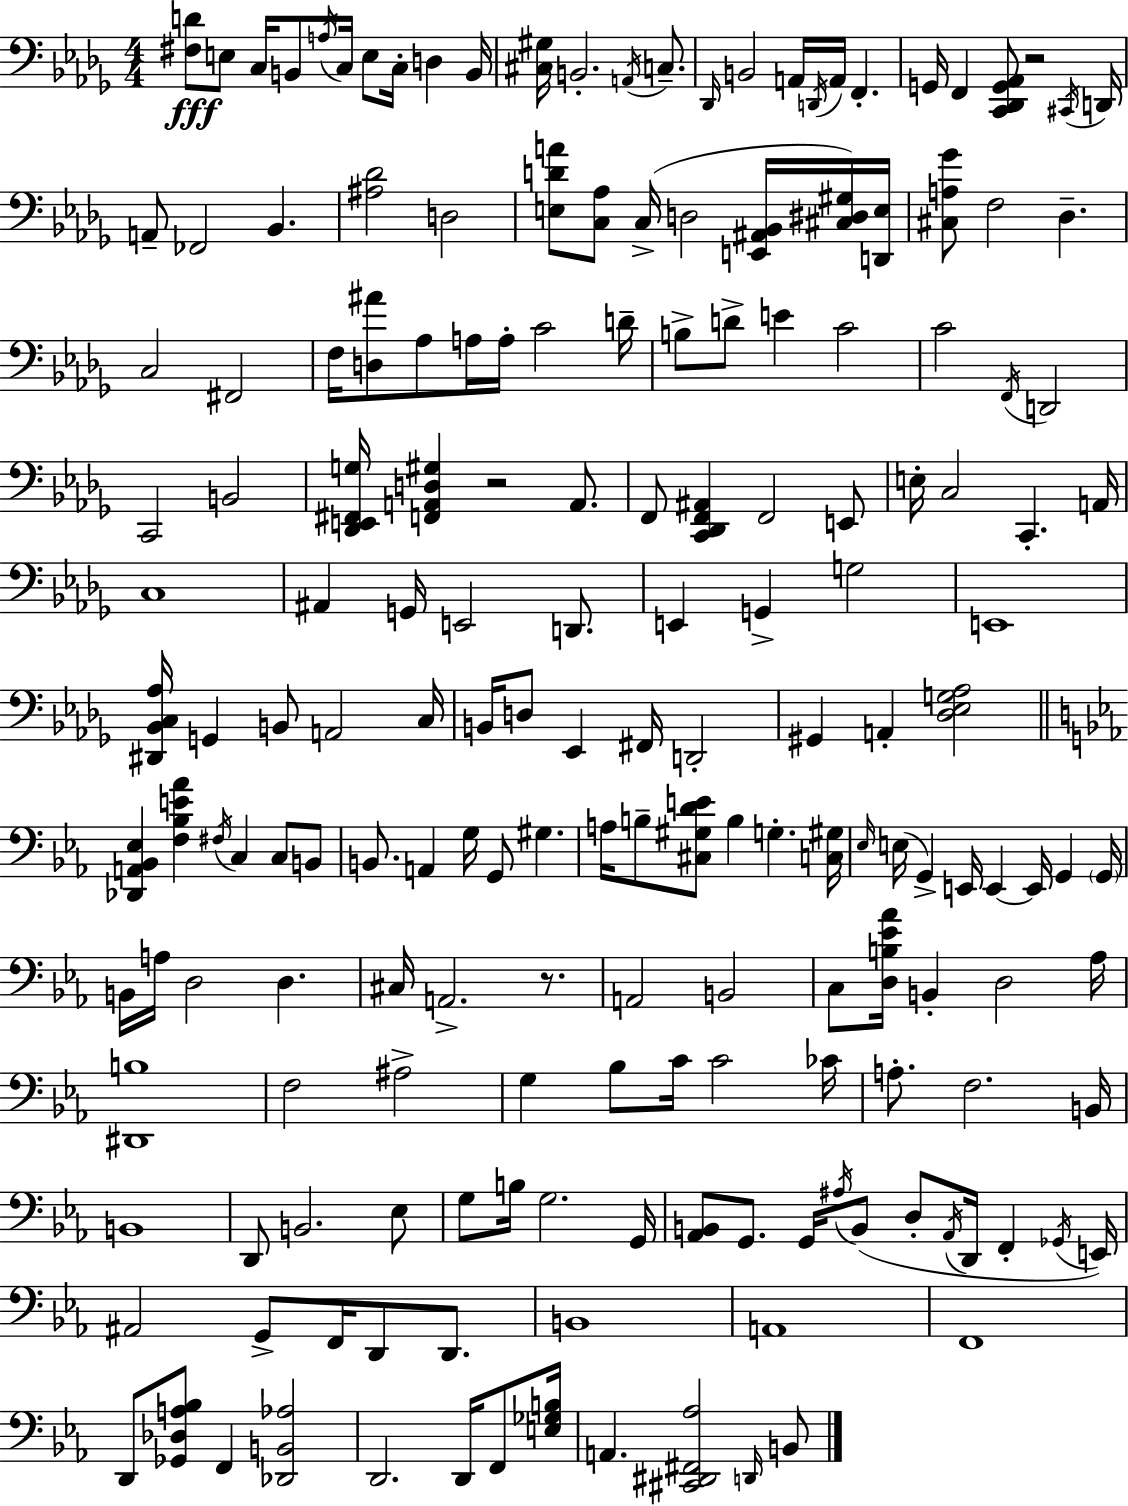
{
  \clef bass
  \numericTimeSignature
  \time 4/4
  \key bes \minor
  <fis d'>8\fff e8 c16 b,8 \acciaccatura { a16 } c16 e8 c16-. d4 b,16 | <cis gis>16 b,2.-. \acciaccatura { a,16 } c8.-- | \grace { des,16 } b,2 a,16 \acciaccatura { d,16 } a,16 f,4.-. | g,16 f,4 <c, des, g, aes,>8 r2 \acciaccatura { cis,16 } d,16 | \break a,8-- fes,2 bes,4. | <ais des'>2 d2 | <e d' a'>8 <c aes>8 c16->( d2 <e, ais, bes,>16 <cis dis gis>16) <d, e>16 | <cis a ges'>8 f2 des4.-- | \break c2 fis,2 | f16 <d ais'>8 aes8 a16 a16-. c'2 d'16-- | b8-> d'8-> e'4 c'2 | c'2 \acciaccatura { f,16 } d,2 | \break c,2 b,2 | <des, e, fis, g>16 <f, a, d gis>4 r2 a,8. | f,8 <c, des, f, ais,>4 f,2 e,8 | e16-. c2 c,4.-. a,16 | \break c1 | ais,4 g,16 e,2 d,8. | e,4 g,4-> g2 | e,1 | \break <dis, bes, c aes>16 g,4 b,8 a,2 c16 | b,16 d8 ees,4 fis,16 d,2-. | gis,4 a,4-. <des ees g aes>2 | \bar "||" \break \key c \minor <des, a, bes, ees>4 <f bes e' aes'>4 \acciaccatura { fis16 } c4 c8 b,8 | b,8. a,4 g16 g,8 gis4. | a16 b8-- <cis gis d' e'>8 b4 g4.-. <c gis>16 | \grace { ees16 }( e16 g,4->) e,16 e,4~ e,16 g,4 \parenthesize g,16 | \break b,16 a16 d2 d4. | cis16 a,2.-> r8. | a,2 b,2 | c8 <d b ees' aes'>16 b,4-. d2 aes16 | \break <dis, b>1 | f2 ais2-> | g4 bes8 c'16 c'2 ces'16 | a8.-. f2. b,16 | \break b,1 | d,8 b,2. ees8 | g8 b16 g2. g,16 | <aes, b,>8 g,8. g,16 \acciaccatura { ais16 } b,8( d8-. \acciaccatura { aes,16 } d,16 f,4-. \acciaccatura { ges,16 }) e,16 | \break ais,2 g,8-> f,16 d,8 d,8. | b,1 | a,1 | f,1 | \break d,8 <ges, des a bes>8 f,4 <des, b, aes>2 | d,2. d,16 f,8 <e ges b>16 | a,4. <cis, dis, fis, aes>2 \grace { d,16 } b,8 | \bar "|."
}